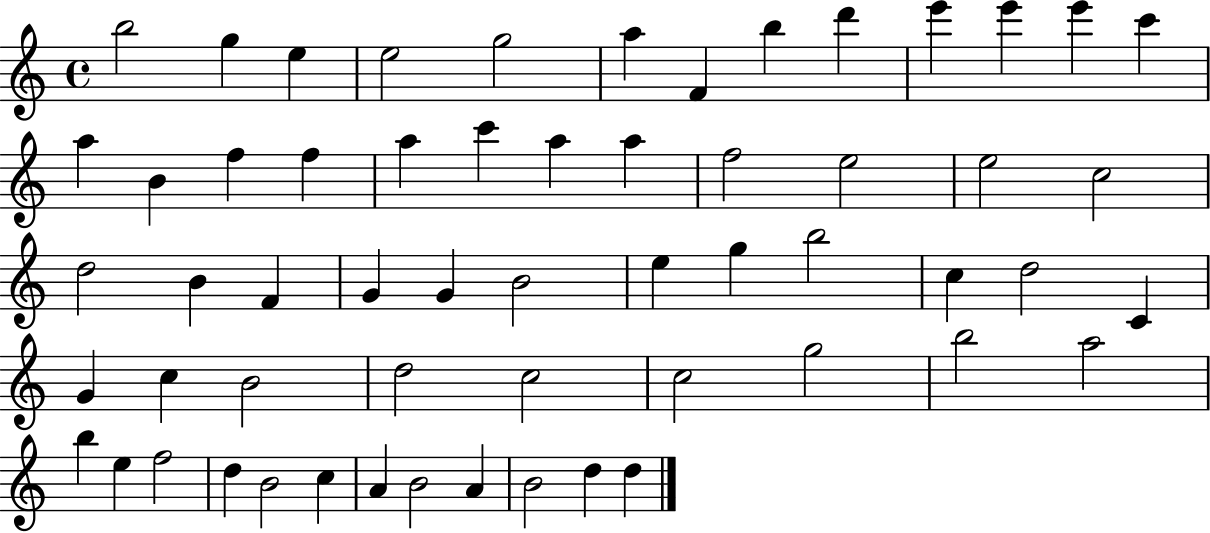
B5/h G5/q E5/q E5/h G5/h A5/q F4/q B5/q D6/q E6/q E6/q E6/q C6/q A5/q B4/q F5/q F5/q A5/q C6/q A5/q A5/q F5/h E5/h E5/h C5/h D5/h B4/q F4/q G4/q G4/q B4/h E5/q G5/q B5/h C5/q D5/h C4/q G4/q C5/q B4/h D5/h C5/h C5/h G5/h B5/h A5/h B5/q E5/q F5/h D5/q B4/h C5/q A4/q B4/h A4/q B4/h D5/q D5/q